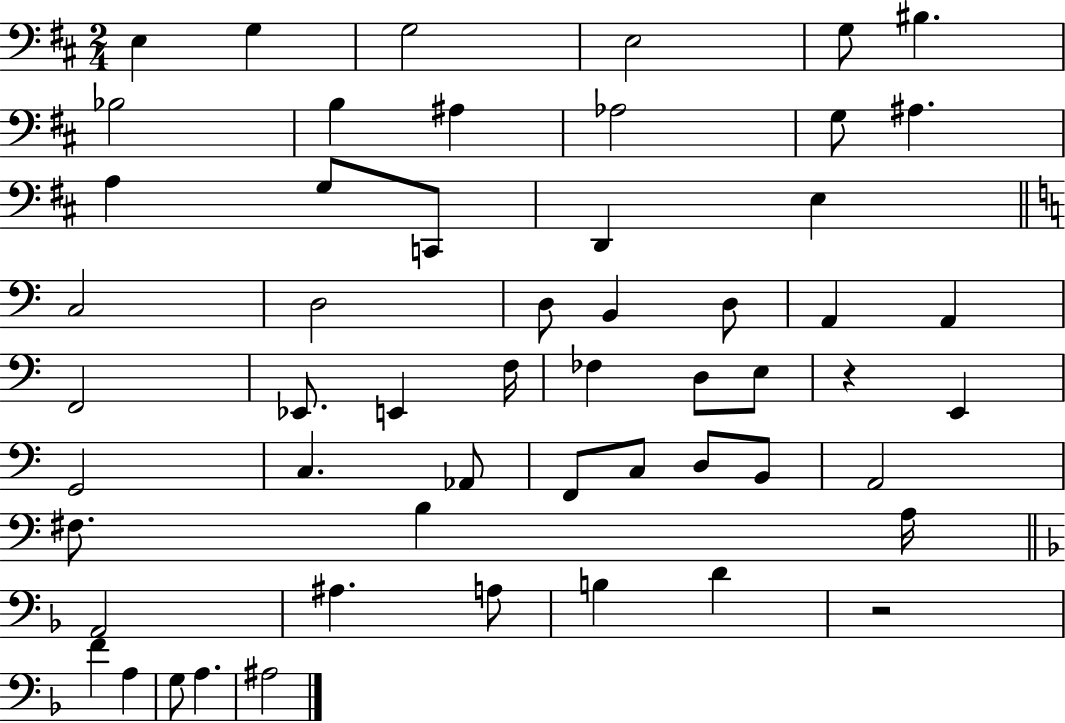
{
  \clef bass
  \numericTimeSignature
  \time 2/4
  \key d \major
  e4 g4 | g2 | e2 | g8 bis4. | \break bes2 | b4 ais4 | aes2 | g8 ais4. | \break a4 g8 c,8 | d,4 e4 | \bar "||" \break \key c \major c2 | d2 | d8 b,4 d8 | a,4 a,4 | \break f,2 | ees,8. e,4 f16 | fes4 d8 e8 | r4 e,4 | \break g,2 | c4. aes,8 | f,8 c8 d8 b,8 | a,2 | \break fis8. b4 a16 | \bar "||" \break \key d \minor a,2 | ais4. a8 | b4 d'4 | r2 | \break f'4 a4 | g8 a4. | ais2 | \bar "|."
}